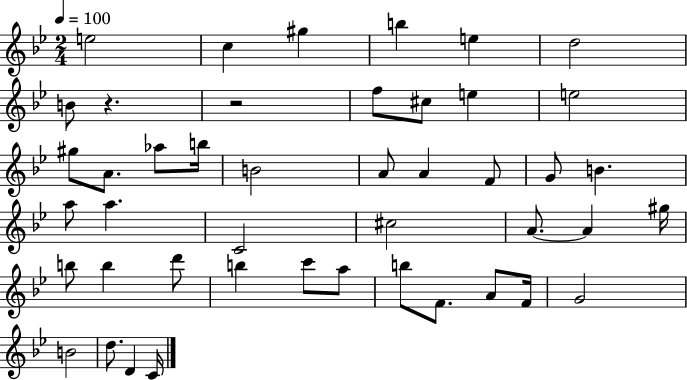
E5/h C5/q G#5/q B5/q E5/q D5/h B4/e R/q. R/h F5/e C#5/e E5/q E5/h G#5/e A4/e. Ab5/e B5/s B4/h A4/e A4/q F4/e G4/e B4/q. A5/e A5/q. C4/h C#5/h A4/e. A4/q G#5/s B5/e B5/q D6/e B5/q C6/e A5/e B5/e F4/e. A4/e F4/s G4/h B4/h D5/e. D4/q C4/s